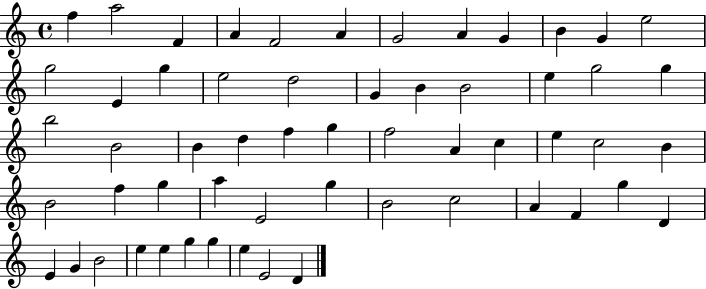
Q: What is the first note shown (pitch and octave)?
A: F5